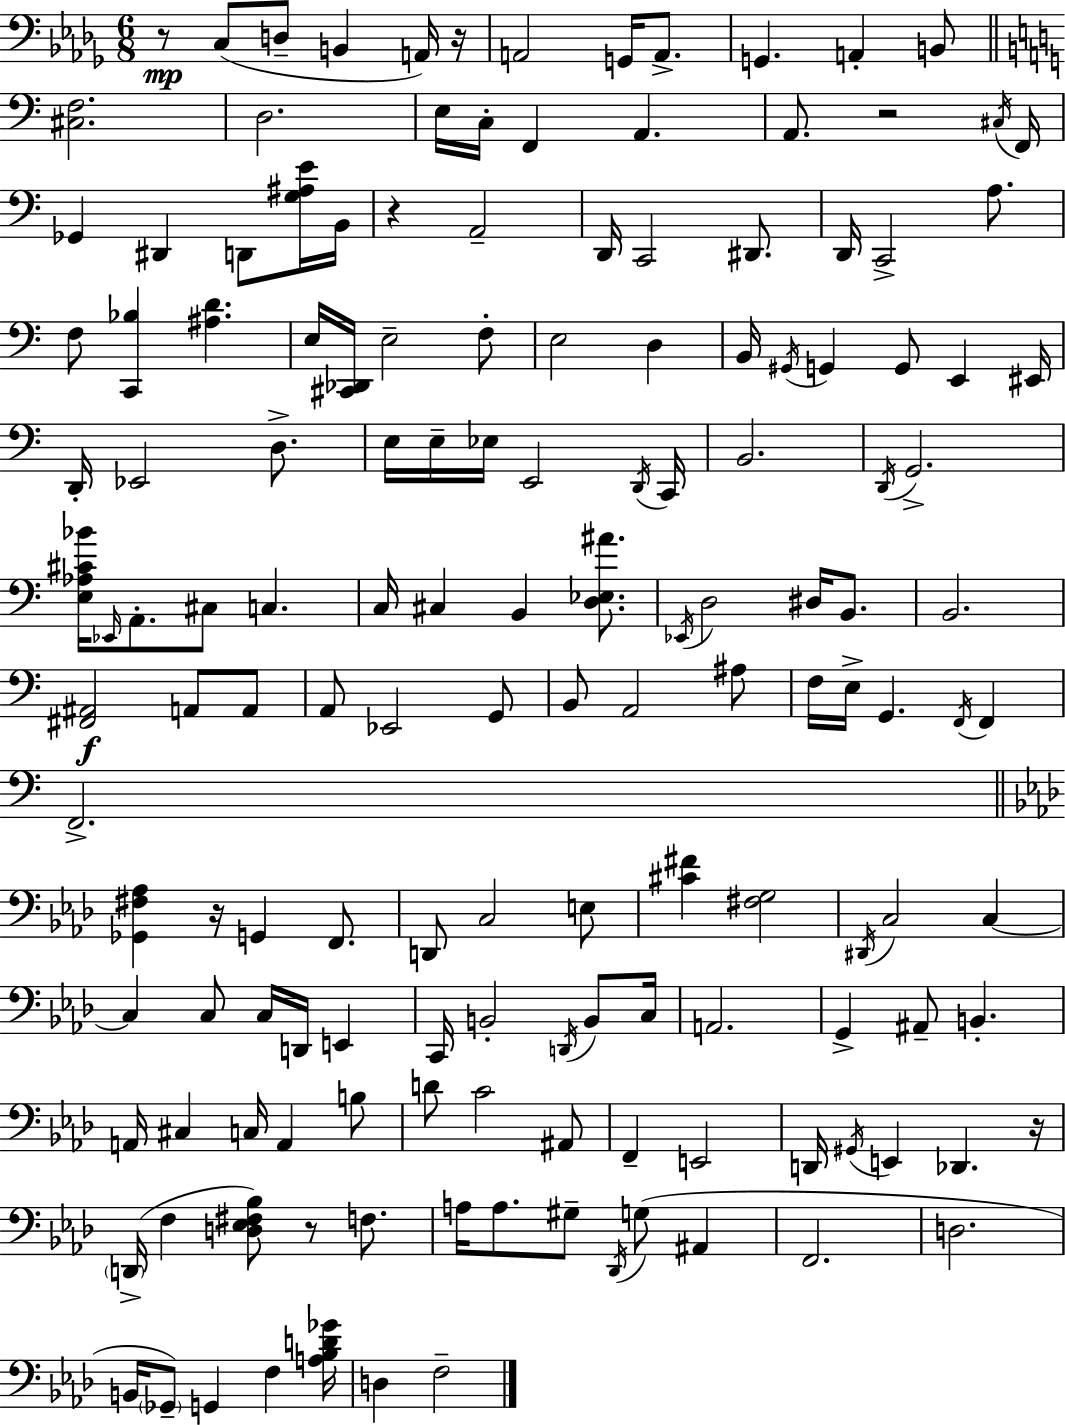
R/e C3/e D3/e B2/q A2/s R/s A2/h G2/s A2/e. G2/q. A2/q B2/e [C#3,F3]/h. D3/h. E3/s C3/s F2/q A2/q. A2/e. R/h {C#3/s} F2/s Gb2/q D#2/q D2/e [G3,A#3,E4]/s B2/s R/q A2/h D2/s C2/h D#2/e. D2/s C2/h A3/e. F3/e [C2,Bb3]/q [A#3,D4]/q. E3/s [C#2,Db2]/s E3/h F3/e E3/h D3/q B2/s {G#2/s} G2/q G2/e E2/q E#2/s D2/s Eb2/h D3/e. E3/s E3/s Eb3/s E2/h {D2/s} C2/s B2/h. {D2/s} G2/h. [E3,Ab3,C#4,Bb4]/s {Eb2/s} A2/e. C#3/e C3/q. C3/s C#3/q B2/q [D3,Eb3,A#4]/e. {Eb2/s} D3/h D#3/s B2/e. B2/h. [F#2,A#2]/h A2/e A2/e A2/e Eb2/h G2/e B2/e A2/h A#3/e F3/s E3/s G2/q. {F2/s} F2/q F2/h. [Gb2,F#3,Ab3]/q R/s G2/q F2/e. D2/e C3/h E3/e [C#4,F#4]/q [F#3,G3]/h {D#2/s} C3/h C3/q C3/q C3/e C3/s D2/s E2/q C2/s B2/h {D2/s} B2/e C3/s A2/h. G2/q A#2/e B2/q. A2/s C#3/q C3/s A2/q B3/e D4/e C4/h A#2/e F2/q E2/h D2/s {G#2/s} E2/q Db2/q. R/s D2/s F3/q [D3,Eb3,F#3,Bb3]/e R/e F3/e. A3/s A3/e. G#3/e {Db2/s} G3/e A#2/q F2/h. D3/h. B2/s Gb2/e G2/q F3/q [A3,Bb3,D4,Gb4]/s D3/q F3/h